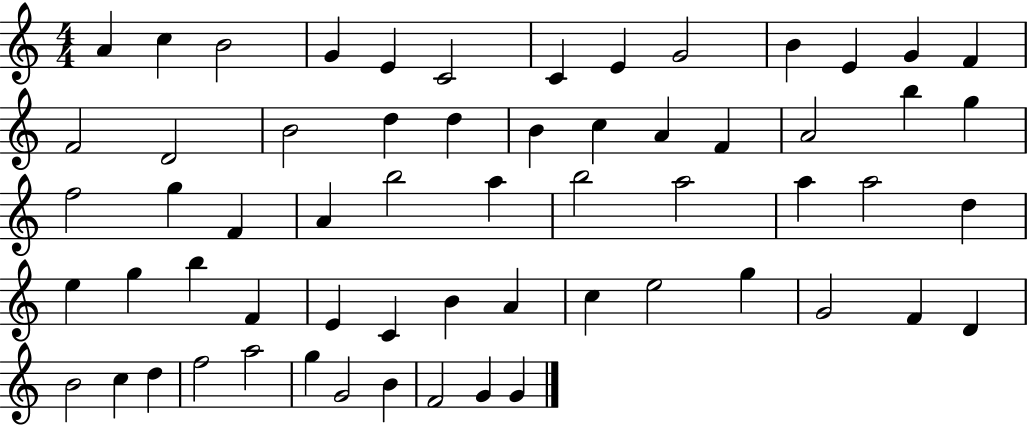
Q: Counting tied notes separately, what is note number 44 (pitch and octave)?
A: A4